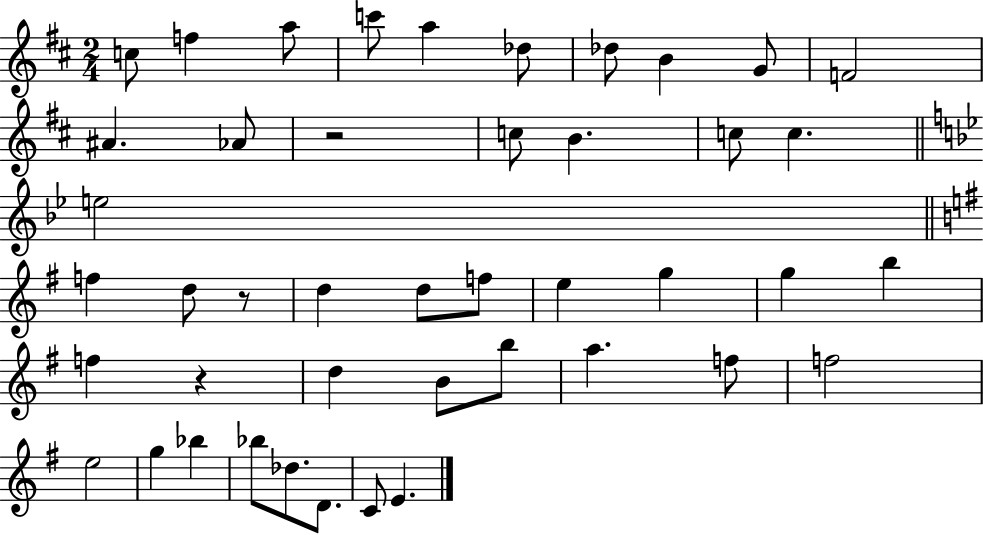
X:1
T:
M:2/4
L:1/8
K:D
=c =f2 a | =c' a2 _d | _d B2 G | =F4 |
^A3 _A | z4 | =c B3 | =c =c3 ||
K:Bb
=e4 ||
K:Em
=f2 d z | d2 d =f | e2 g2 | g2 b2 |
=f2 z2 | d2 B b | a3 =f | =f4 |
e4 | g2 _b2 | _b _d3/2 =D3/2 | C E3 |]